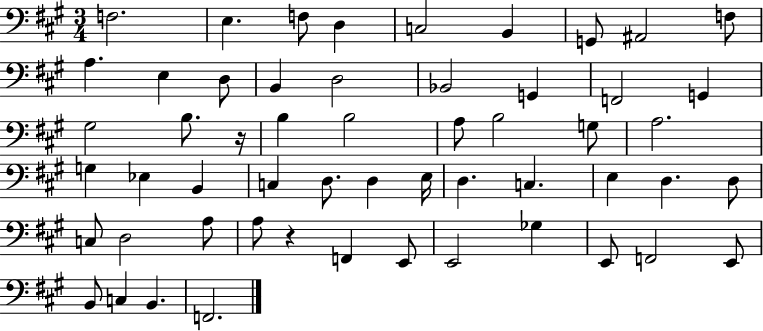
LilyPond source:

{
  \clef bass
  \numericTimeSignature
  \time 3/4
  \key a \major
  f2. | e4. f8 d4 | c2 b,4 | g,8 ais,2 f8 | \break a4. e4 d8 | b,4 d2 | bes,2 g,4 | f,2 g,4 | \break gis2 b8. r16 | b4 b2 | a8 b2 g8 | a2. | \break g4 ees4 b,4 | c4 d8. d4 e16 | d4. c4. | e4 d4. d8 | \break c8 d2 a8 | a8 r4 f,4 e,8 | e,2 ges4 | e,8 f,2 e,8 | \break b,8 c4 b,4. | f,2. | \bar "|."
}